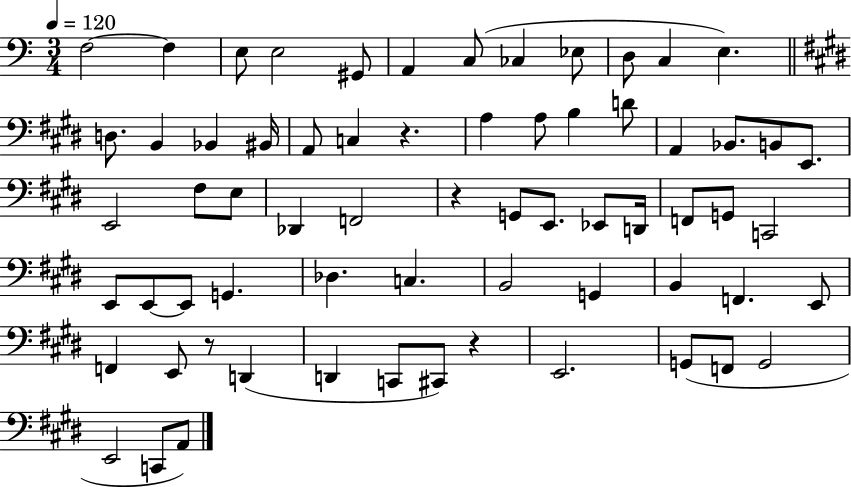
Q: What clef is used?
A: bass